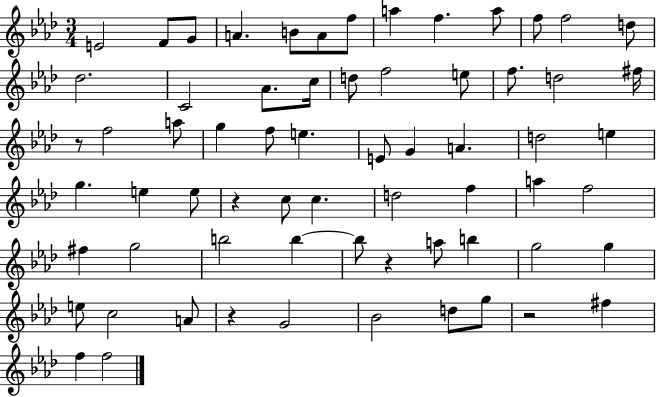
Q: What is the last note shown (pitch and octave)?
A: F5